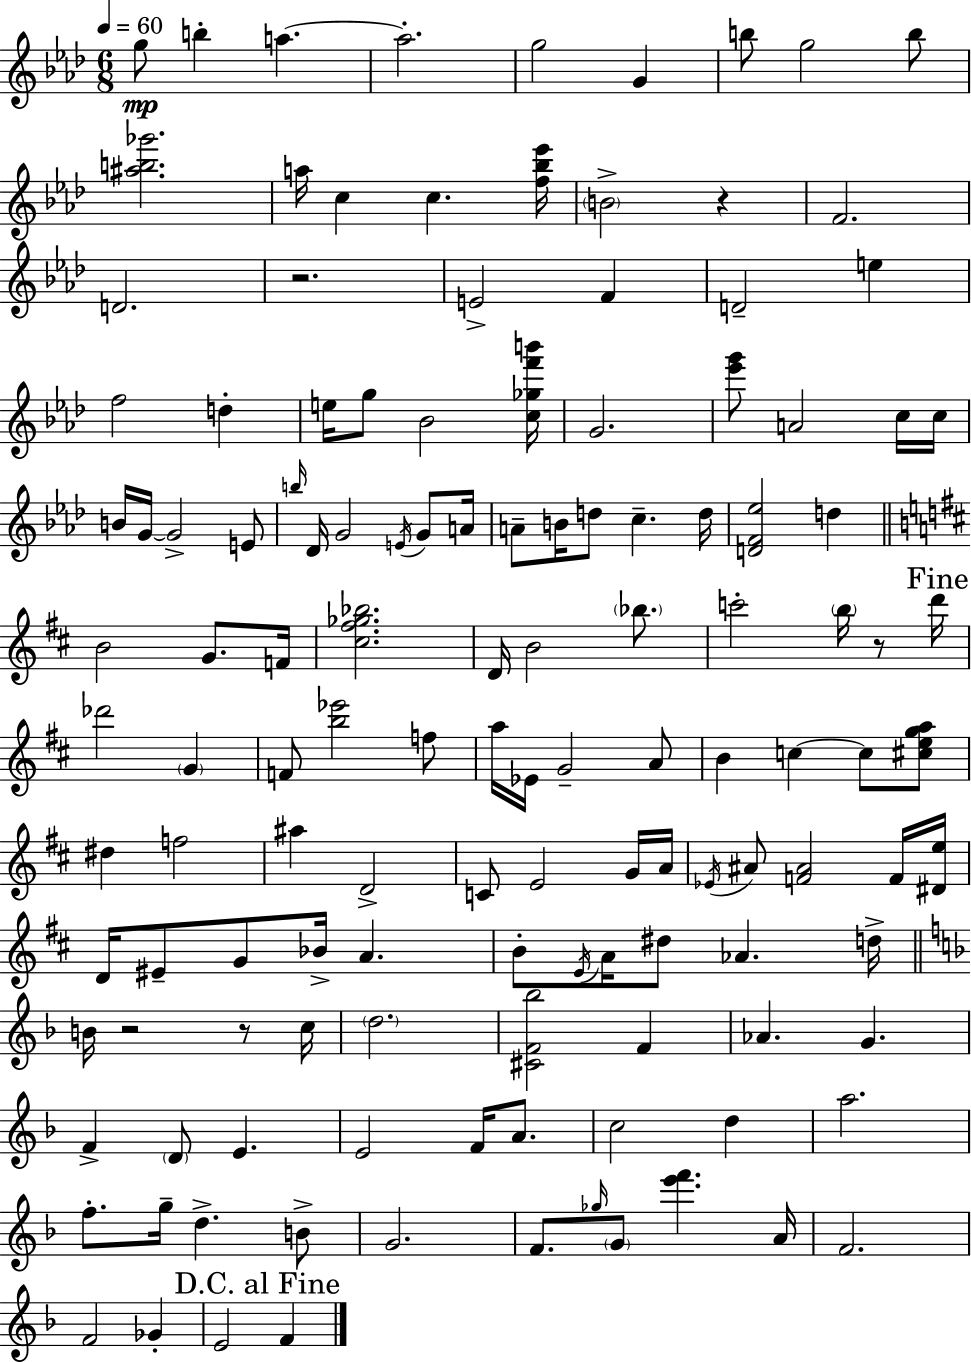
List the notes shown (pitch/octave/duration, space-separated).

G5/e B5/q A5/q. A5/h. G5/h G4/q B5/e G5/h B5/e [A#5,B5,Gb6]/h. A5/s C5/q C5/q. [F5,Bb5,Eb6]/s B4/h R/q F4/h. D4/h. R/h. E4/h F4/q D4/h E5/q F5/h D5/q E5/s G5/e Bb4/h [C5,Gb5,F6,B6]/s G4/h. [Eb6,G6]/e A4/h C5/s C5/s B4/s G4/s G4/h E4/e {B5/s} Db4/s G4/h {E4/s} G4/e A4/s A4/e B4/s D5/e C5/q. D5/s [D4,F4,Eb5]/h D5/q B4/h G4/e. F4/s [C#5,F#5,Gb5,Bb5]/h. D4/s B4/h Bb5/e. C6/h B5/s R/e D6/s Db6/h G4/q F4/e [B5,Eb6]/h F5/e A5/s Eb4/s G4/h A4/e B4/q C5/q C5/e [C#5,E5,G5,A5]/e D#5/q F5/h A#5/q D4/h C4/e E4/h G4/s A4/s {Eb4/s} A#4/e [F4,A#4]/h F4/s [D#4,E5]/s D4/s E#4/e G4/e Bb4/s A4/q. B4/e {E4/s} A4/s D#5/e Ab4/q. D5/s B4/s R/h R/e C5/s D5/h. [C#4,F4,Bb5]/h F4/q Ab4/q. G4/q. F4/q D4/e E4/q. E4/h F4/s A4/e. C5/h D5/q A5/h. F5/e. G5/s D5/q. B4/e G4/h. F4/e. {Gb5/s} G4/e [E6,F6]/q. A4/s F4/h. F4/h Gb4/q E4/h F4/q